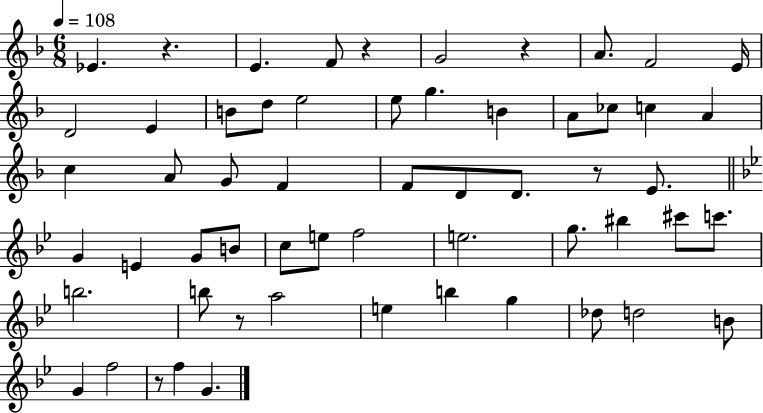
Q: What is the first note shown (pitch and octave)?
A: Eb4